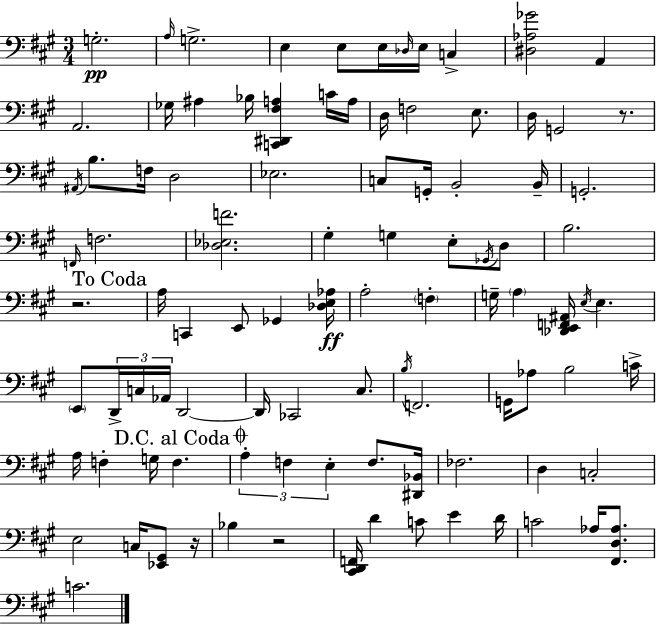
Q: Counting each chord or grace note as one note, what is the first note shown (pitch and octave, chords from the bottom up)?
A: G3